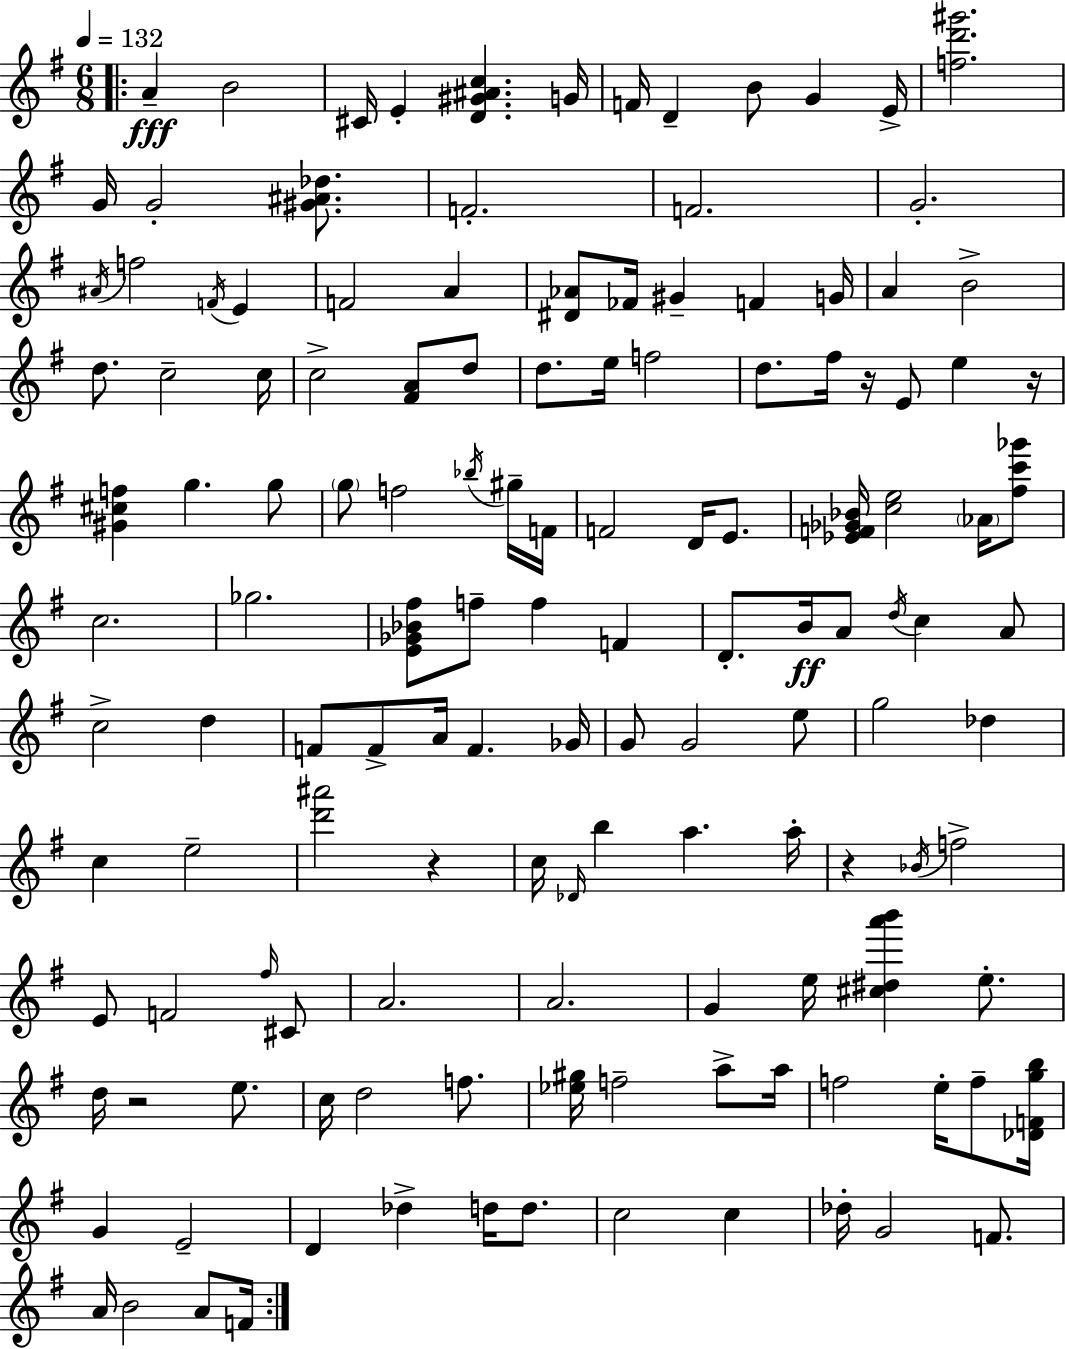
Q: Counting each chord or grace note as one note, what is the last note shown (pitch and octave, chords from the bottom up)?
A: F4